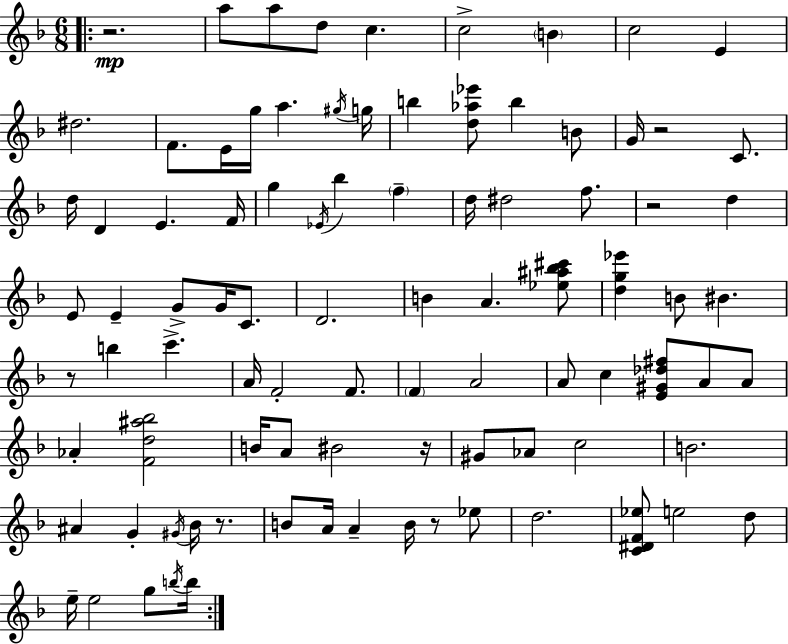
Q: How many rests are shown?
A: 7